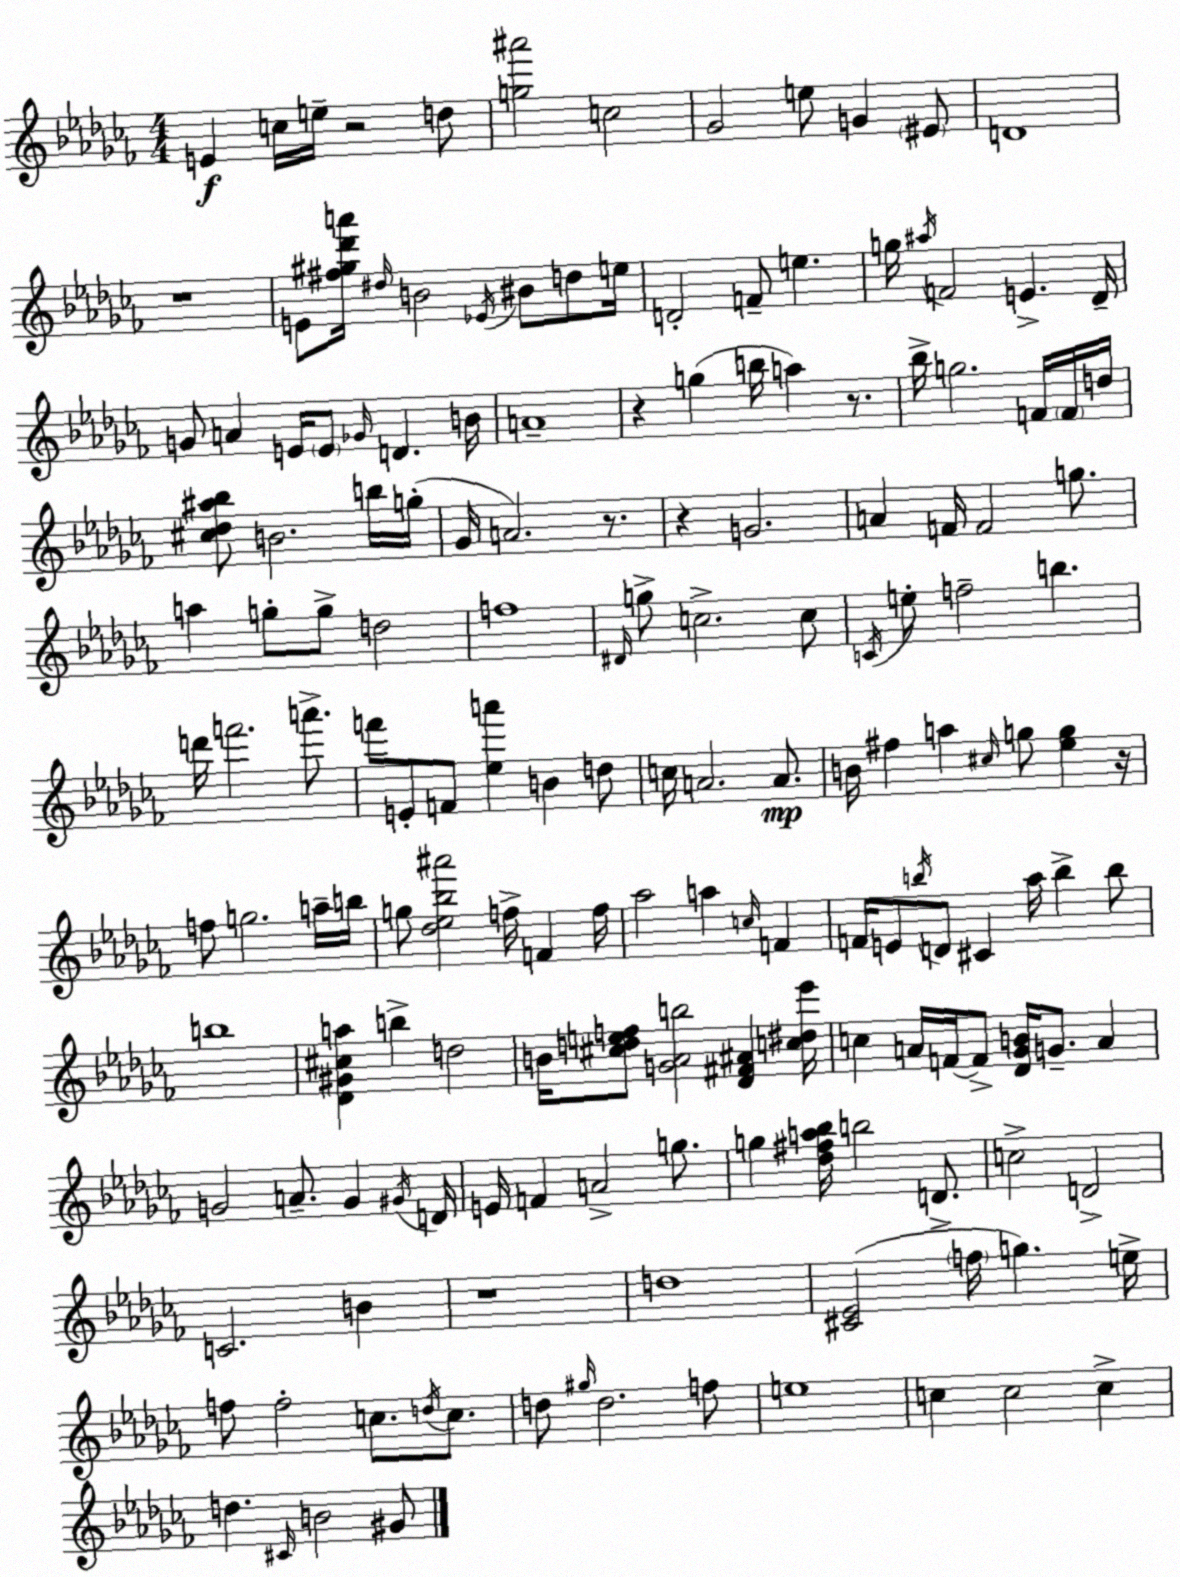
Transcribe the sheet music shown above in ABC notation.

X:1
T:
M:4/4
L:1/8
K:Abm
!f!=E2 =c/2 !tenuto!=e/2 z4 =d | [=g^a']4 =c4 | G4 =e =G2 ^E | =D8 |
z8 | =E [^f^gd'=a']/2 {^d/2} =B4 {/_E/2} ^B =d =e/2 | .=D4 !tenuto!=F =e3 | =g/2 {/^a/2} =F4 !accent!=E3 !tenuto!D/2 |
=G =A2 =E/2 =E {_G/2} =D3 =B/2 | !tenuto!=A8 | z2 (=g2 =b/2 =a2) z3/2 | !accent!b/2 =g6 =F/2 =F/2 =d/2 |
[^cd^ab] =B6 =b/2 (.=g/2 | G/2 =A6) z3/2 | z2 =G6 | =A2 =F/2 =F4 =g3/2 |
=a2 .=g !accent!=g =d4 | =f8 | {^D/2} !accent!=g !accent!=c6 =c | {/=C/2} .=e !tenuto!=f4 =b3 |
=d'/2 =f'6 !accent!=a'3/2 | =f' .=E =F [_e=a']2 =B2 =d | =c/2 =A6 !mp!=A3/2 | =B/2 ^f2 =a2 {^c/2} =g [e=g]2 z/2 |
=f =g6 !tenuto!=a/2 =b/2 | =g [deb^a']4 !accent!=f/2 =F2 =f/2 | a4 =a2 {=c/2} =F2 | =F/2 =E {/=b/2} =D ^C2 a/2 !accent!=b2 =b |
=b8 | [D^G^c=a]2 !accent!=b2 =d4 | =B/2 [^c=d=e=f] [=GA=b]4 [_D^F^A]2 [=c^d_e']/2 | =c2 =A/2 =F/2- !accent!=F [DG=B]/2 !tenuto!=G3/2 =A2 |
=G4 !tenuto!=A3/2 =G2 {/^G/2} =D/2 | =E/2 =F2 !accent!=A4 =g3/2 | =g2 [d^f=ab]/2 =b4 !accent!=D3/2 | !accent!=c4 !accent!=D4 |
=C6 =B2 | z8 | =d8 | ([^CE]4 =f/2 =g3) !accent!=e/2 |
=f .=f4 =c3/2 {/=d/2} =c3/2 | =d {^g/2} =d6 =f | =e8 | =c2 =c4 !accent!=c2 |
=d3 {^C/2} =B4 ^G |]